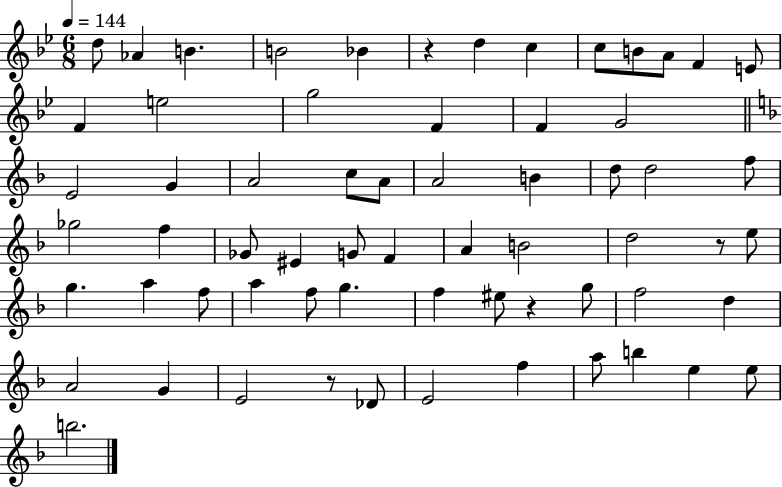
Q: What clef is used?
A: treble